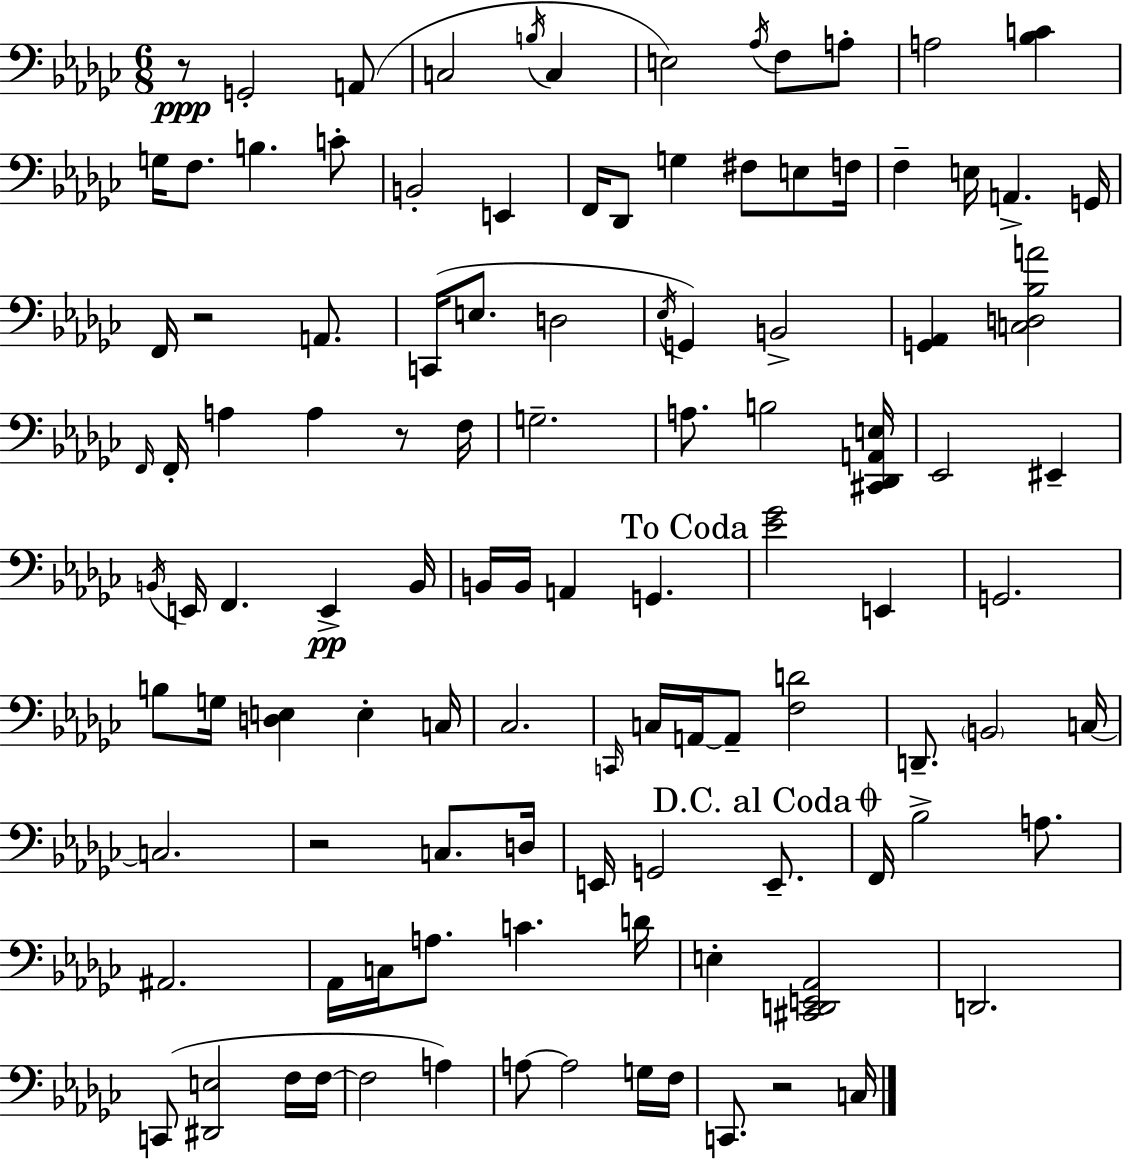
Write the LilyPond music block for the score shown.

{
  \clef bass
  \numericTimeSignature
  \time 6/8
  \key ees \minor
  r8\ppp g,2-. a,8( | c2 \acciaccatura { b16 } c4 | e2) \acciaccatura { aes16 } f8 a8-. | a2 <bes c'>4 | \break g16 f8. b4. c'8-. | b,2-. e,4 | f,16 des,8 g4 fis8 e8 f16 | f4-- e16 a,4.-> g,16 | \break f,16 r2 a,8. | c,16( e8. d2 | \acciaccatura { ees16 } g,4) b,2-> | <g, aes,>4 <c d bes a'>2 | \break \grace { f,16 } f,16-. a4 a4 r8 f16 | g2.-- | a8. b2 <cis, des, a, e>16 | ees,2 eis,4-- | \break \acciaccatura { b,16 } e,16 f,4. e,4->\pp b,16 | b,16 b,16 a,4 g,4. | \once \override Score.RehearsalMark.break-visibility = #begin-of-line-invisible \once \override Score.RehearsalMark.self-alignment-X = #RIGHT \mark "To Coda" <ees' ges'>2 e,4 | g,2. | \break b8 g16 <d e>4 e4-. c16 | ces2. | \grace { c,16 } c16 a,16~ a,8-- <f d'>2 | d,8.-- \parenthesize b,2 c16~ | \break c2. | r2 c8. d16 | e,16 g,2 e,8.-- | \once \override Score.RehearsalMark.break-visibility = #begin-of-line-invisible \once \override Score.RehearsalMark.self-alignment-X = #RIGHT \mark "D.C. al Coda" <>^\markup { \musicglyph "scripts.coda" } f,16 bes2-> a8. | \break ais,2. | aes,16 c16 a8. c'4. d'16 | e4-. <cis, d, e, aes,>2 | d,2. | \break c,8( <dis, e>2 f16 f16~ | f2 a4) | a8~ a2 g16 f16 | c,8. r2 c16 | \break \bar "|."
}